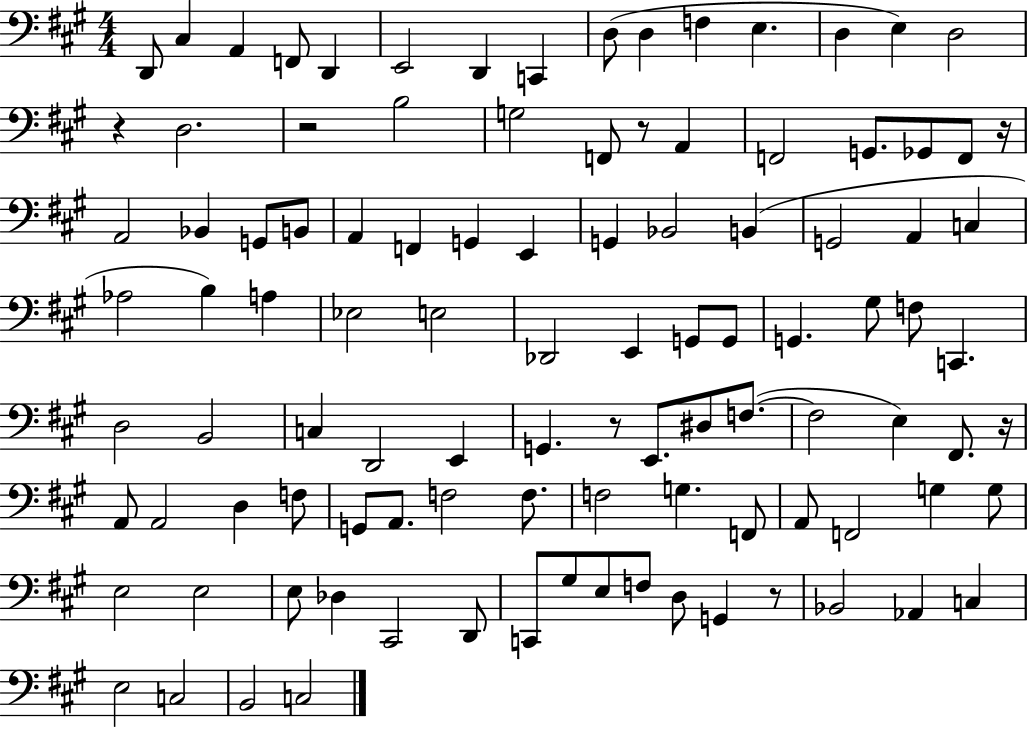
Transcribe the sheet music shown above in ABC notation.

X:1
T:
M:4/4
L:1/8
K:A clef=bass
D,, C,2 A,,2 =F,, D,,2 | E,,4 D,,2 =C,,2 | (D, D,2 =F,2 E,3 | D,2 E,2) D,4 |
z2 D,6 | z4 B,4 | =G,4 =F,, z A,,2 | =F,,4 =G,,3/2 _G,, =F,, z/2 |
A,,4 _B,,2 =G,, =B,, | A,,2 =F,,2 =G,,2 E,,2 | =G,,2 _B,,4 (=B,,2 | =G,,4 A,,2 =C,2 |
_A,4 B,2) =A,2 | _E,4 =E,4 | _D,,4 E,,2 =G,, =G,, | =G,,3 ^G, =F, =C,,3 |
D,4 B,,4 | =C,2 D,,4 E,,2 | =G,,3 z E,,3/2 ^D, (=F,3/2- | =F,4 E,2) ^F,,3/2 z/2 |
A,, A,,4 D,2 =F, | =G,, A,,3/2 =F,4 =F,3/2 | =F,4 =G,3 =F,, | A,, =F,,4 =G,2 =G, |
E,4 E,4 | E, _D,2 C,,4 =D,, | =C,, G, E, =F, D, =G,,2 z | _B,,4 _A,,2 =C,2 |
E,4 =C,4 | B,,4 =C,4 |]